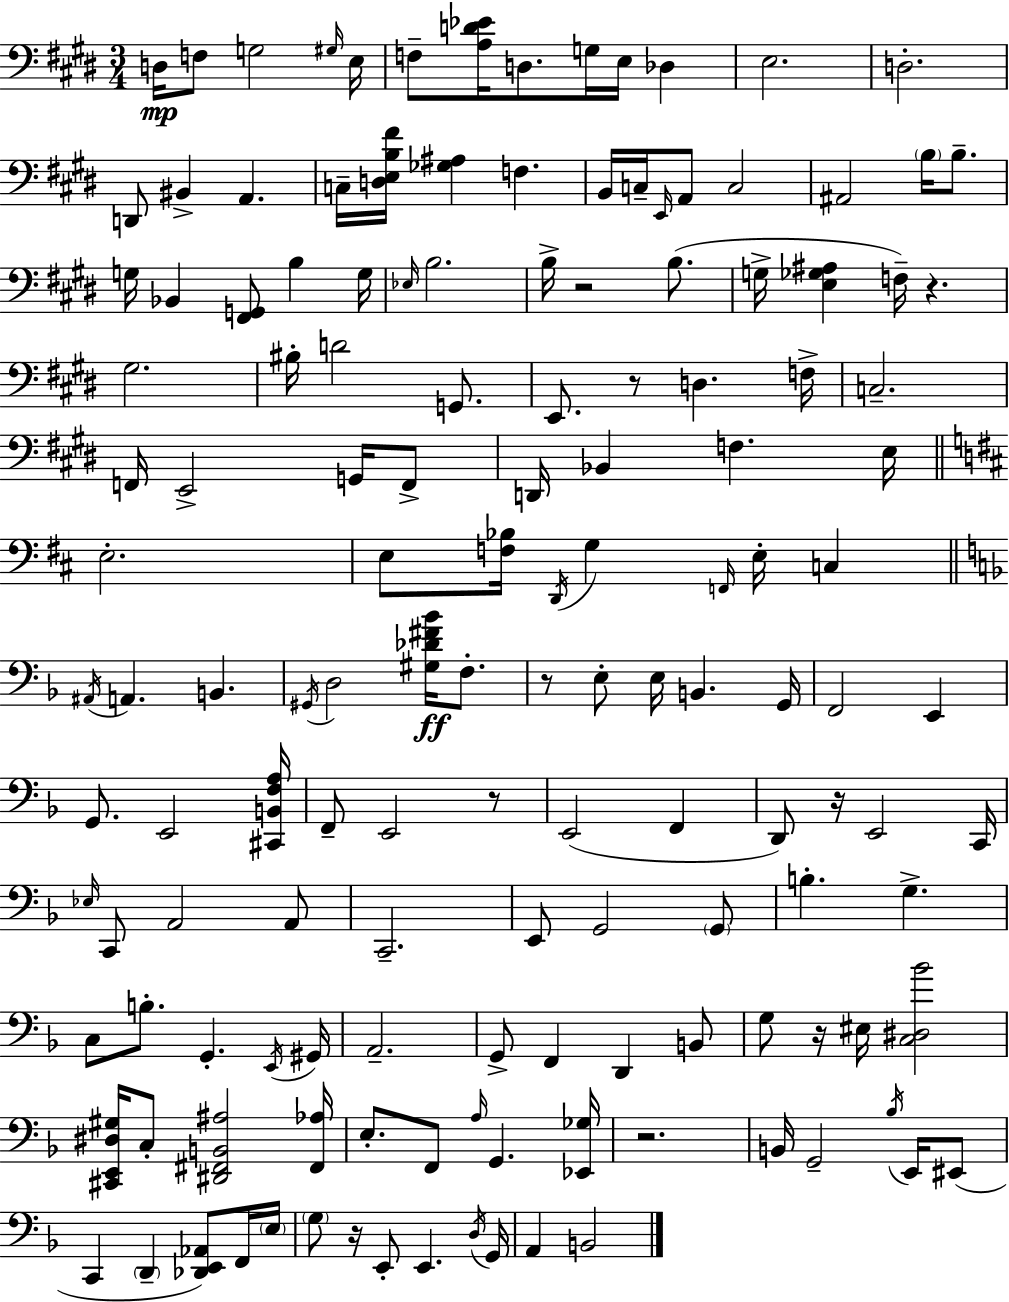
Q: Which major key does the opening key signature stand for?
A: E major